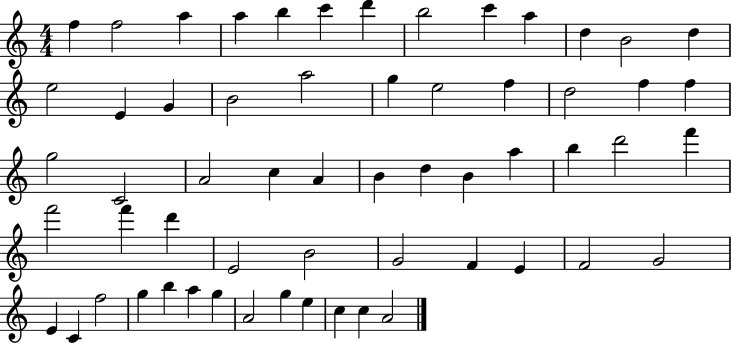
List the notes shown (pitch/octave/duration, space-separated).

F5/q F5/h A5/q A5/q B5/q C6/q D6/q B5/h C6/q A5/q D5/q B4/h D5/q E5/h E4/q G4/q B4/h A5/h G5/q E5/h F5/q D5/h F5/q F5/q G5/h C4/h A4/h C5/q A4/q B4/q D5/q B4/q A5/q B5/q D6/h F6/q F6/h F6/q D6/q E4/h B4/h G4/h F4/q E4/q F4/h G4/h E4/q C4/q F5/h G5/q B5/q A5/q G5/q A4/h G5/q E5/q C5/q C5/q A4/h